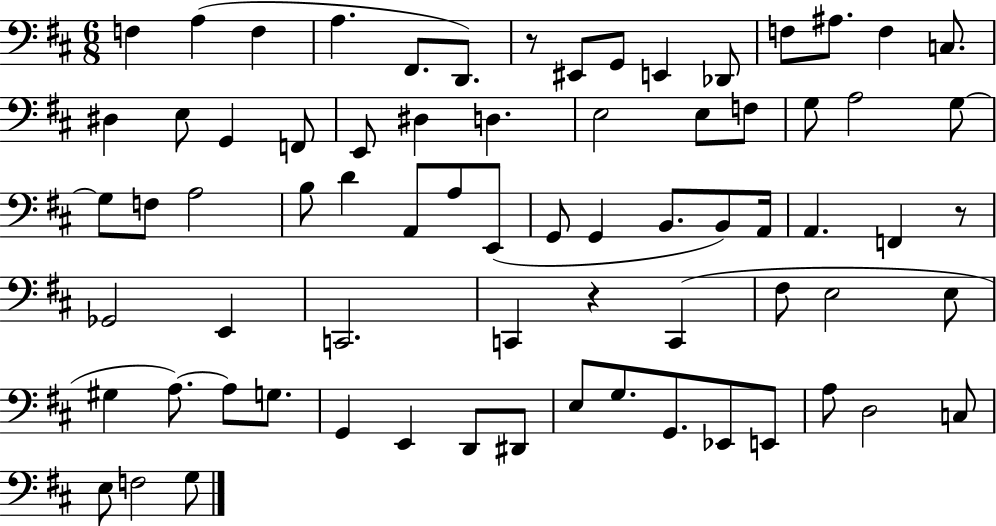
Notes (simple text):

F3/q A3/q F3/q A3/q. F#2/e. D2/e. R/e E#2/e G2/e E2/q Db2/e F3/e A#3/e. F3/q C3/e. D#3/q E3/e G2/q F2/e E2/e D#3/q D3/q. E3/h E3/e F3/e G3/e A3/h G3/e G3/e F3/e A3/h B3/e D4/q A2/e A3/e E2/e G2/e G2/q B2/e. B2/e A2/s A2/q. F2/q R/e Gb2/h E2/q C2/h. C2/q R/q C2/q F#3/e E3/h E3/e G#3/q A3/e. A3/e G3/e. G2/q E2/q D2/e D#2/e E3/e G3/e. G2/e. Eb2/e E2/e A3/e D3/h C3/e E3/e F3/h G3/e